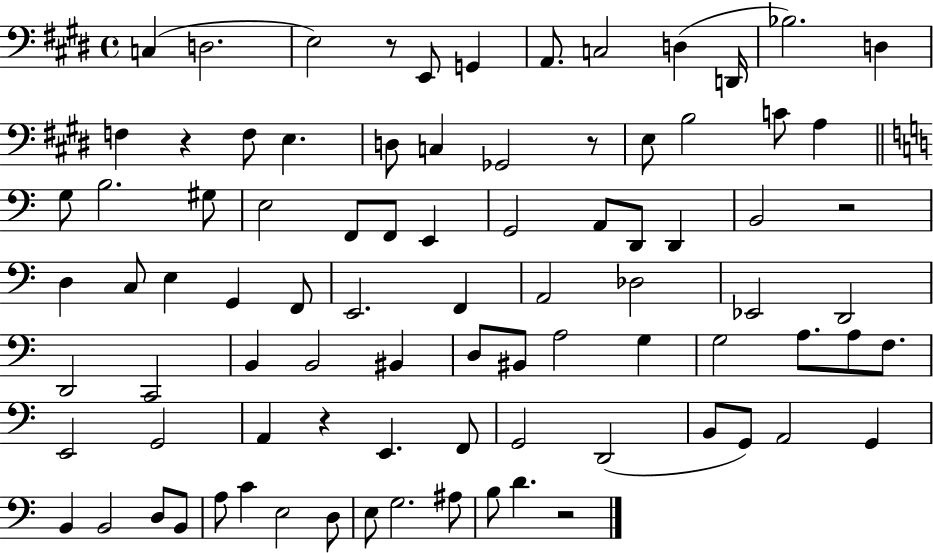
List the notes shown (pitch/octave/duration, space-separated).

C3/q D3/h. E3/h R/e E2/e G2/q A2/e. C3/h D3/q D2/s Bb3/h. D3/q F3/q R/q F3/e E3/q. D3/e C3/q Gb2/h R/e E3/e B3/h C4/e A3/q G3/e B3/h. G#3/e E3/h F2/e F2/e E2/q G2/h A2/e D2/e D2/q B2/h R/h D3/q C3/e E3/q G2/q F2/e E2/h. F2/q A2/h Db3/h Eb2/h D2/h D2/h C2/h B2/q B2/h B#2/q D3/e B#2/e A3/h G3/q G3/h A3/e. A3/e F3/e. E2/h G2/h A2/q R/q E2/q. F2/e G2/h D2/h B2/e G2/e A2/h G2/q B2/q B2/h D3/e B2/e A3/e C4/q E3/h D3/e E3/e G3/h. A#3/e B3/e D4/q. R/h